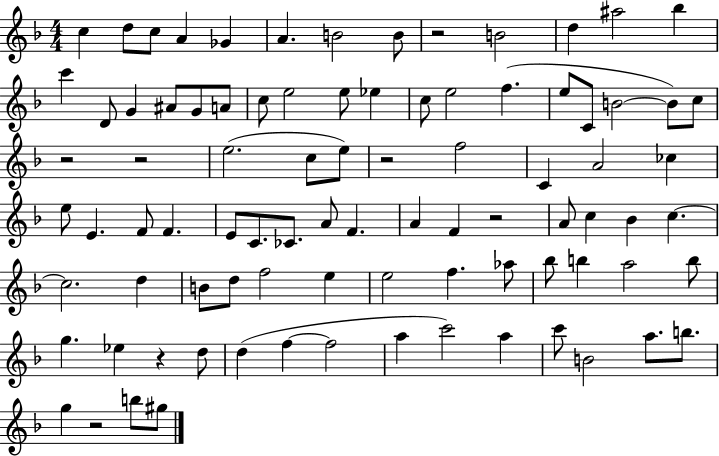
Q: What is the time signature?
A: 4/4